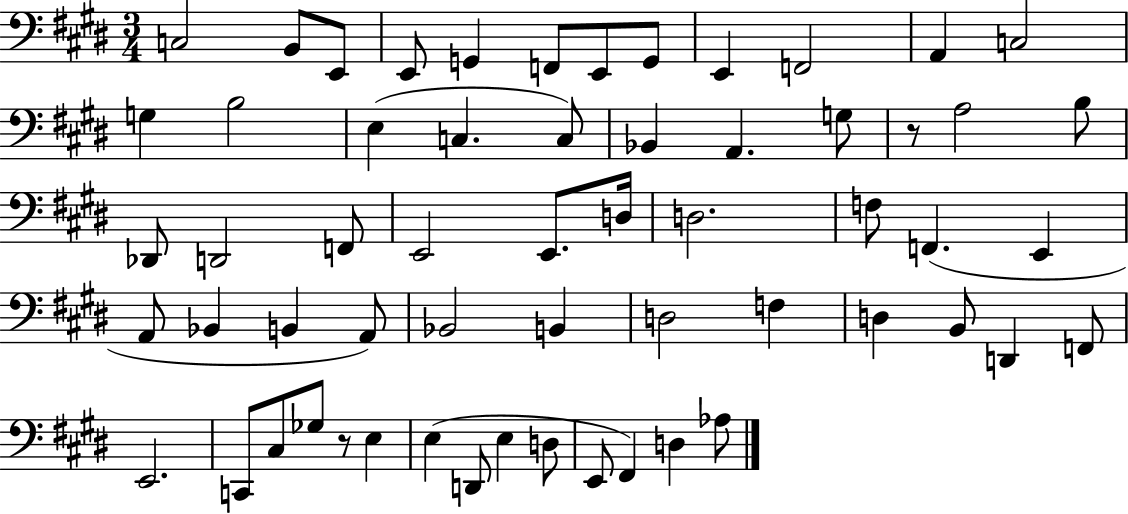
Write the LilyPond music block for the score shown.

{
  \clef bass
  \numericTimeSignature
  \time 3/4
  \key e \major
  c2 b,8 e,8 | e,8 g,4 f,8 e,8 g,8 | e,4 f,2 | a,4 c2 | \break g4 b2 | e4( c4. c8) | bes,4 a,4. g8 | r8 a2 b8 | \break des,8 d,2 f,8 | e,2 e,8. d16 | d2. | f8 f,4.( e,4 | \break a,8 bes,4 b,4 a,8) | bes,2 b,4 | d2 f4 | d4 b,8 d,4 f,8 | \break e,2. | c,8 cis8 ges8 r8 e4 | e4( d,8 e4 d8 | e,8 fis,4) d4 aes8 | \break \bar "|."
}